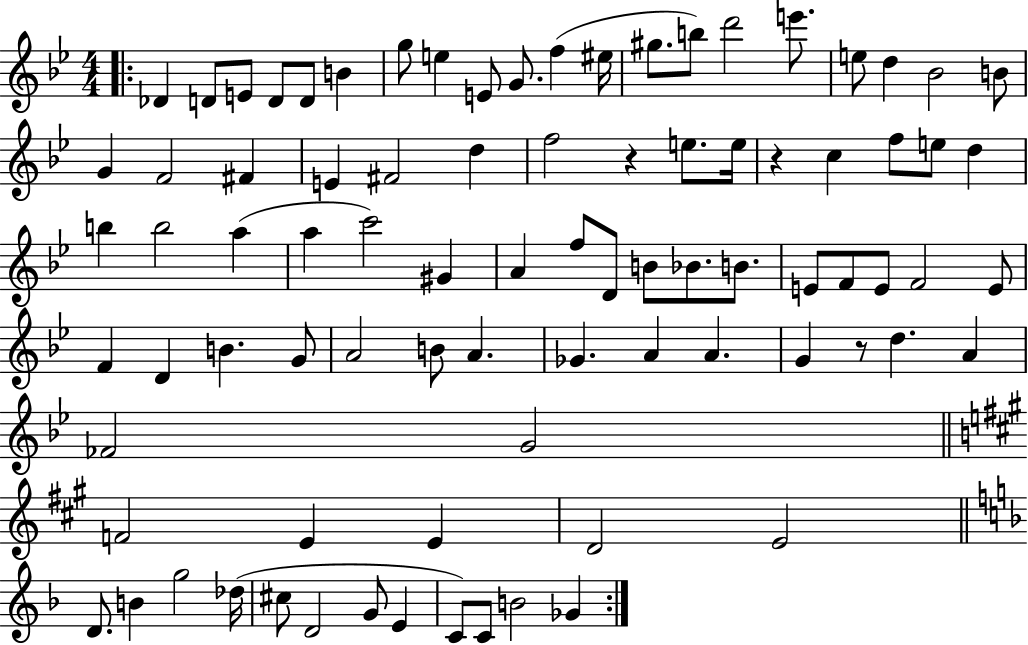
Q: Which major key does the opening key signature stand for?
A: Bb major